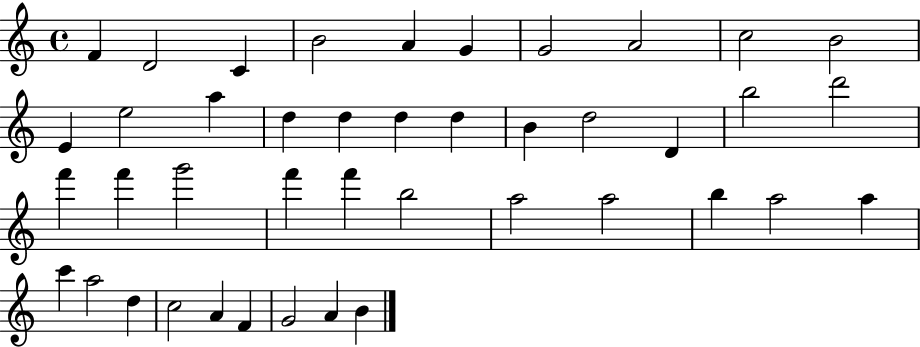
{
  \clef treble
  \time 4/4
  \defaultTimeSignature
  \key c \major
  f'4 d'2 c'4 | b'2 a'4 g'4 | g'2 a'2 | c''2 b'2 | \break e'4 e''2 a''4 | d''4 d''4 d''4 d''4 | b'4 d''2 d'4 | b''2 d'''2 | \break f'''4 f'''4 g'''2 | f'''4 f'''4 b''2 | a''2 a''2 | b''4 a''2 a''4 | \break c'''4 a''2 d''4 | c''2 a'4 f'4 | g'2 a'4 b'4 | \bar "|."
}